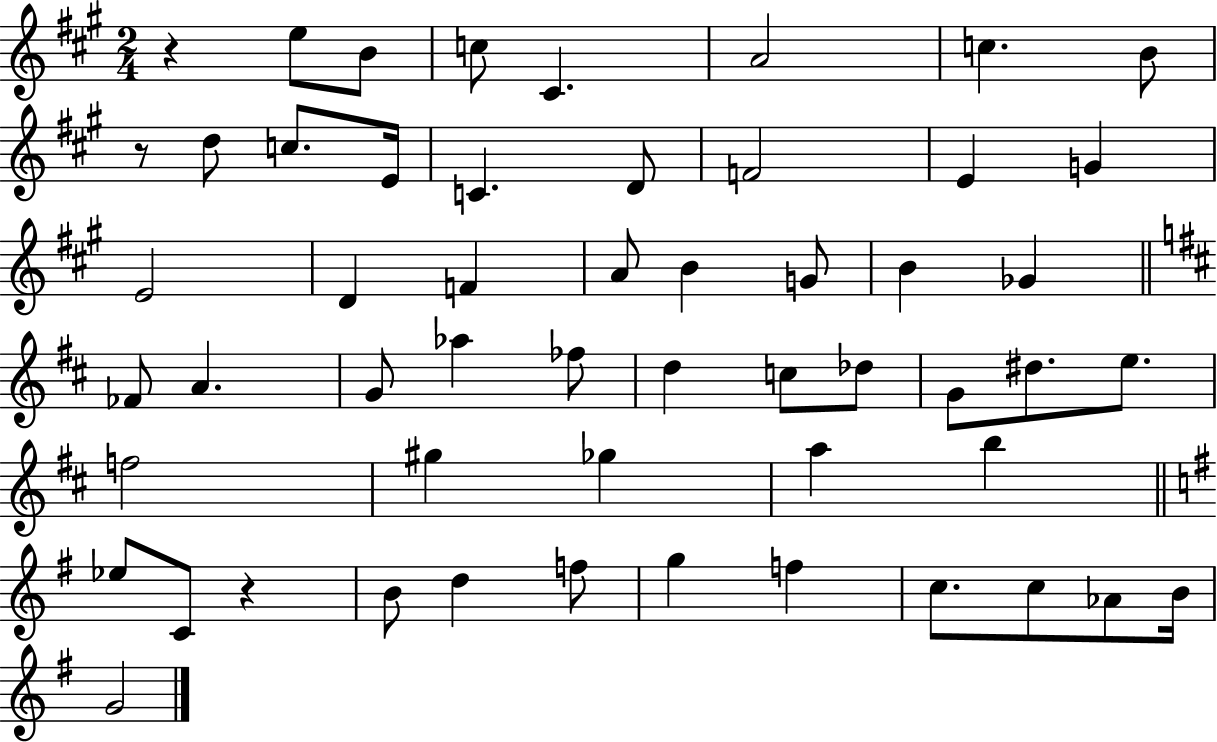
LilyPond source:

{
  \clef treble
  \numericTimeSignature
  \time 2/4
  \key a \major
  r4 e''8 b'8 | c''8 cis'4. | a'2 | c''4. b'8 | \break r8 d''8 c''8. e'16 | c'4. d'8 | f'2 | e'4 g'4 | \break e'2 | d'4 f'4 | a'8 b'4 g'8 | b'4 ges'4 | \break \bar "||" \break \key d \major fes'8 a'4. | g'8 aes''4 fes''8 | d''4 c''8 des''8 | g'8 dis''8. e''8. | \break f''2 | gis''4 ges''4 | a''4 b''4 | \bar "||" \break \key g \major ees''8 c'8 r4 | b'8 d''4 f''8 | g''4 f''4 | c''8. c''8 aes'8 b'16 | \break g'2 | \bar "|."
}